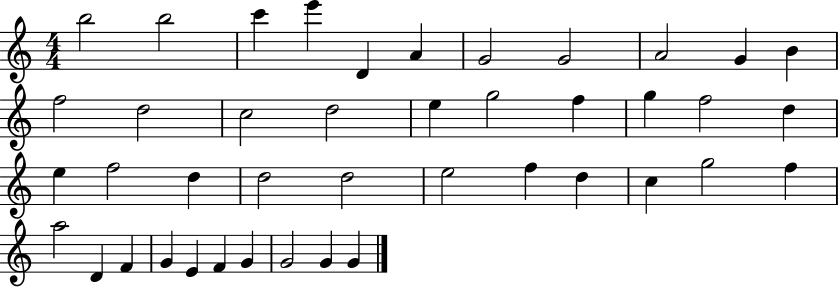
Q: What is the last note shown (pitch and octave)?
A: G4